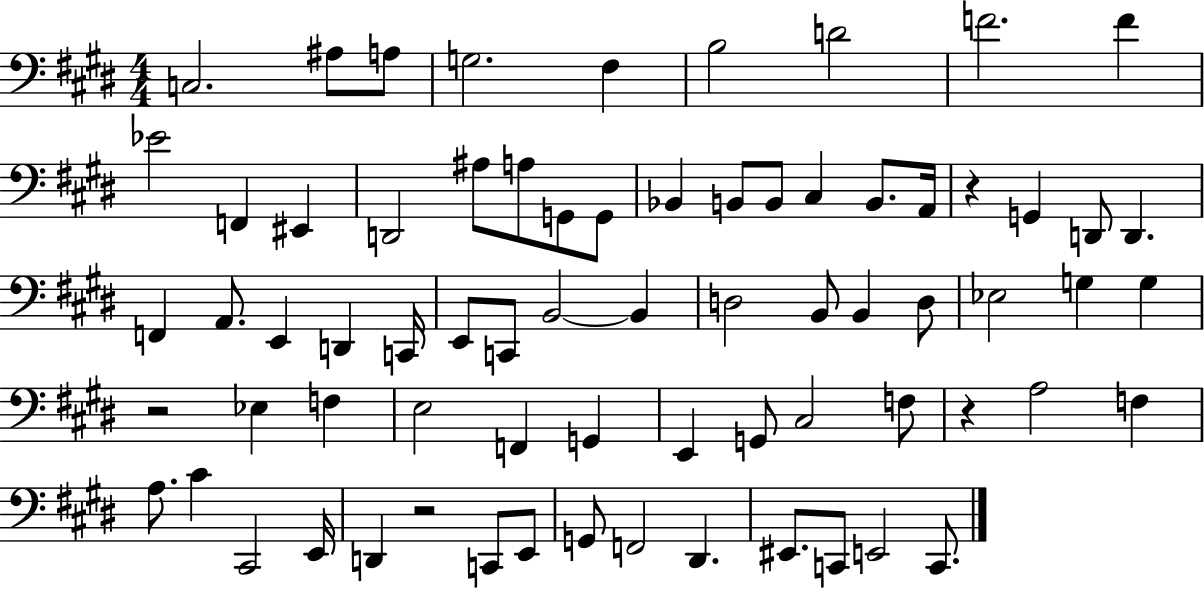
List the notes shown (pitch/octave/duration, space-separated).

C3/h. A#3/e A3/e G3/h. F#3/q B3/h D4/h F4/h. F4/q Eb4/h F2/q E#2/q D2/h A#3/e A3/e G2/e G2/e Bb2/q B2/e B2/e C#3/q B2/e. A2/s R/q G2/q D2/e D2/q. F2/q A2/e. E2/q D2/q C2/s E2/e C2/e B2/h B2/q D3/h B2/e B2/q D3/e Eb3/h G3/q G3/q R/h Eb3/q F3/q E3/h F2/q G2/q E2/q G2/e C#3/h F3/e R/q A3/h F3/q A3/e. C#4/q C#2/h E2/s D2/q R/h C2/e E2/e G2/e F2/h D#2/q. E#2/e. C2/e E2/h C2/e.